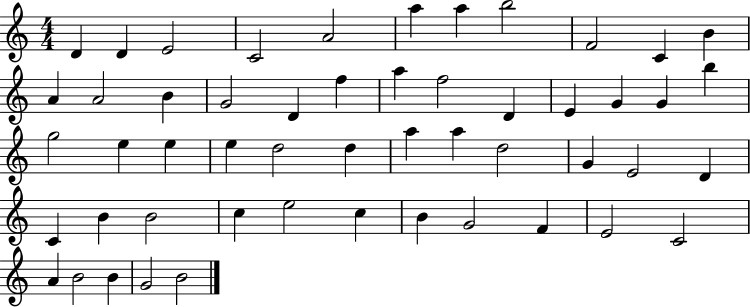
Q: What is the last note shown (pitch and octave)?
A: B4